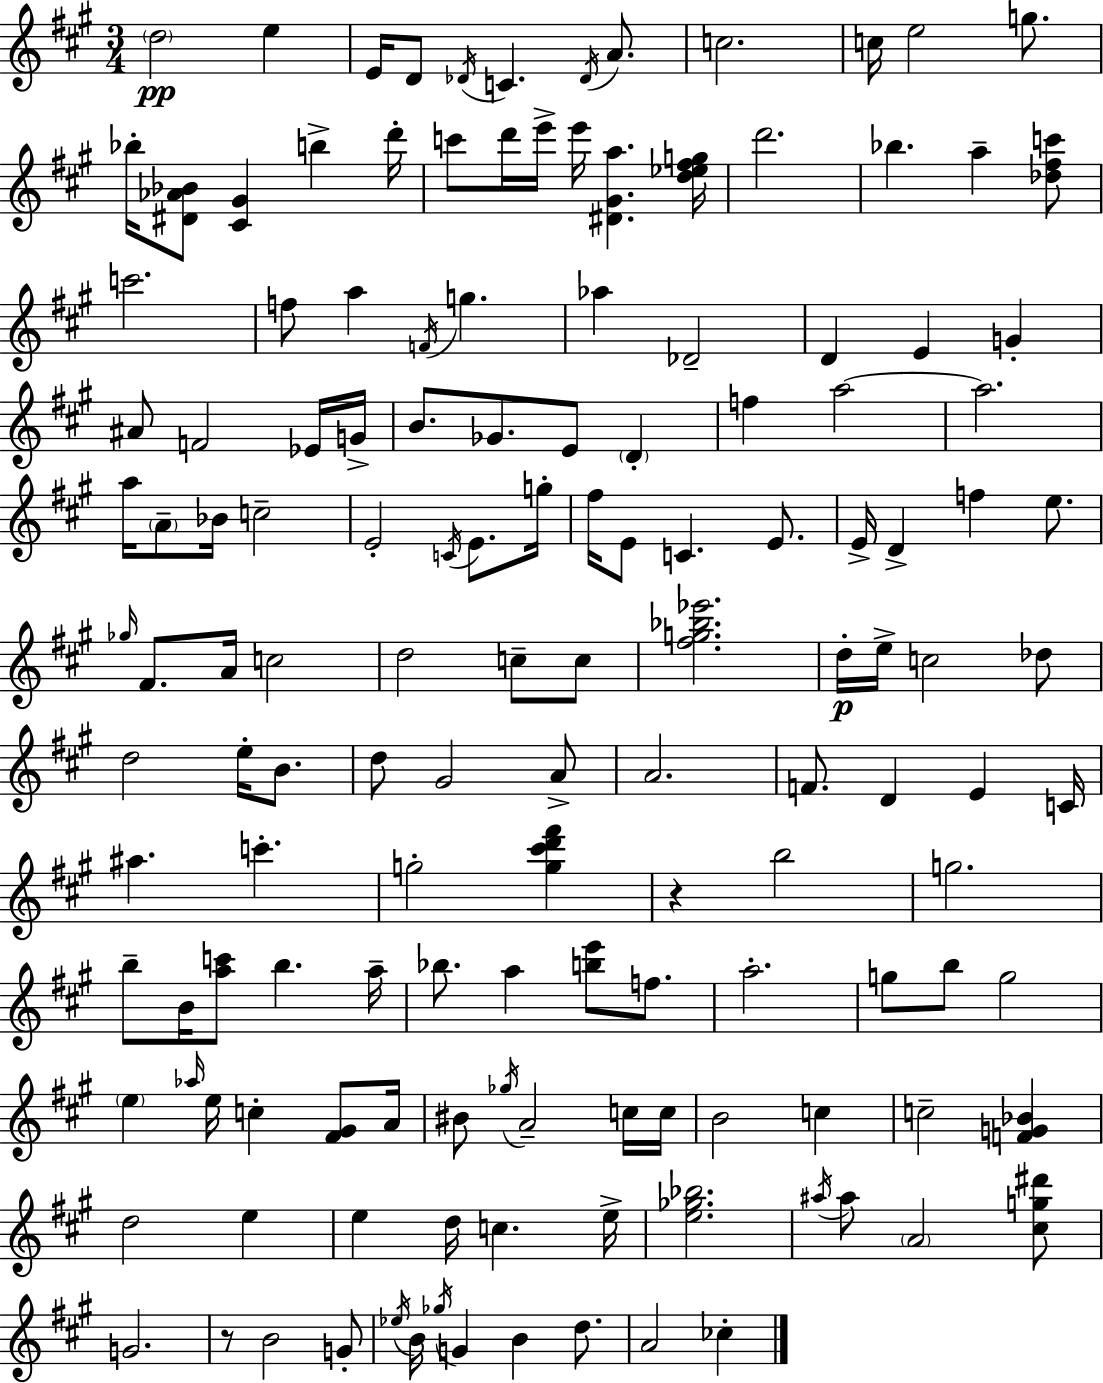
X:1
T:
M:3/4
L:1/8
K:A
!pp!d4 e2 | E/2 D {/_D/2} =C3 {/_D/2} A3/2 | =c6 | =c/2 e4 =g3/2 |
._b/2 [^D_A_B] [CG]2 !accent!=b2 .=d'/2 | =c' d'/2 !accent!e'/2 e'/2 [^DGa]3 [=d_ef=g]/2 | d'6 | _b3 !tenuto!a2 [_df=c'] |
=c'6 | =f a2 {/=F/2} =g3 | _a2 !tenuto!_D4 | D2 E2 .=G2 |
^A =F4 _E/2 !accent!=G/2 | B3/2 _G3/2 E .D2 | =f2 a4- | a6 |
a/2 !tenuto!A _B/2 !tenuto!=c4 | .E4 {/=C/2} E3/2 .=g/2 | f/2 E =C3 E3/2 | !accent!E/2 !accent!D2 =f2 e3/2 |
{_g/2} F3/2 A/2 =c4 | d4 !tenuto!=c =c | [f=g_b_e']6 | !p!.d/2 !accent!e/2 =c4 _d |
d4 .e/2 B3/2 | d G4 !accent!A | A6 | =F3/2 D2 E2 =C/2 |
^a3 .=c'3 | .=g4 [=gc'd'f']2 | z2 b4 | =g6 |
!tenuto!b B/2 [a=c'] b3 !tenuto!a/2 | _b3/2 a2 [=be'] =f3/2 | .a6 | =g b =g4 |
e2 {_a/2} e/2 .=c2 [FG] =A/2 | ^B {/_g/2} !tenuto!A4 =c/2 =c/2 | B4 =c2 | !tenuto!=c4 [=F=G_B]2 |
d4 e2 | e2 d/2 =c3 !accent!e/2 | [e_g_b]6 | {/^a/2} ^a =A4 [c=g^d'] |
=G6 | z B4 .=G | {/_e/2} B/2 {/_g/2} =G2 B2 d3/2 | A4 ._c2 |]